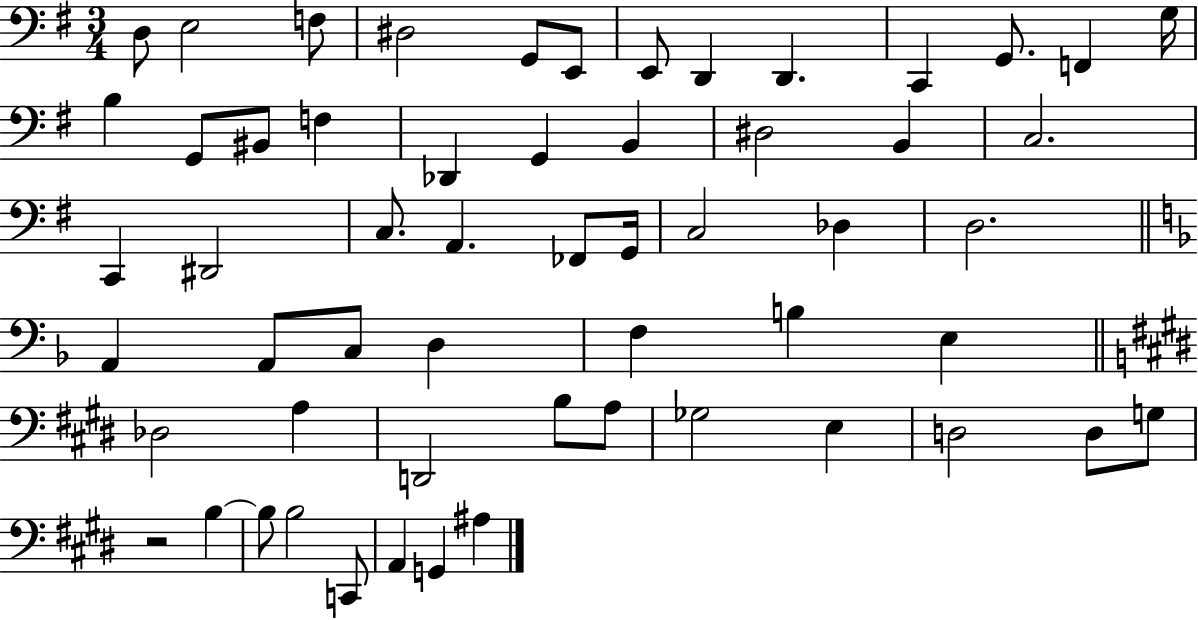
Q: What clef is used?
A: bass